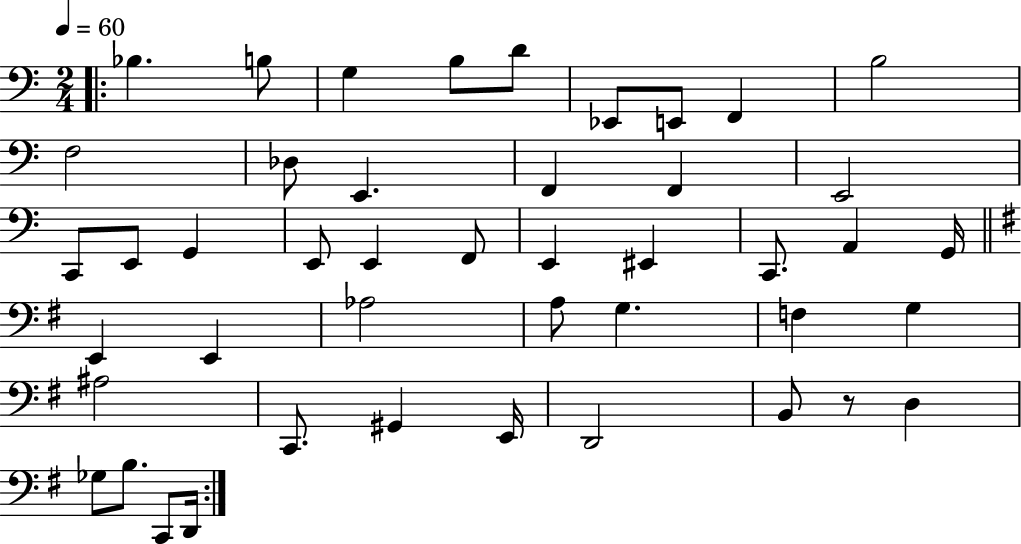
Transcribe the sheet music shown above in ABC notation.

X:1
T:
M:2/4
L:1/8
Q:1/4=60
K:C clef=bass
|: _B,3 =B, | G,2 B, D | _E,, =E,, F,,2 | B,4 |
F,4 | _D, E,,3 | F,,2 F,,2 | E,,4 |
C,, E,, G,,2 | E,, E,,2 F,, | E,,2 ^E,,2 | C,,3/2 A,,2 G,,/2 ||
K:G clef=bass
E,,2 E,,2 | _A,4 | A, G,3 | =F,2 G,2 |
^A,4 | C,,3/2 ^G,,2 E,,/2 | D,,4 | B,, z D,2 |
_G, B,3/2 C,, D,,/2 :|